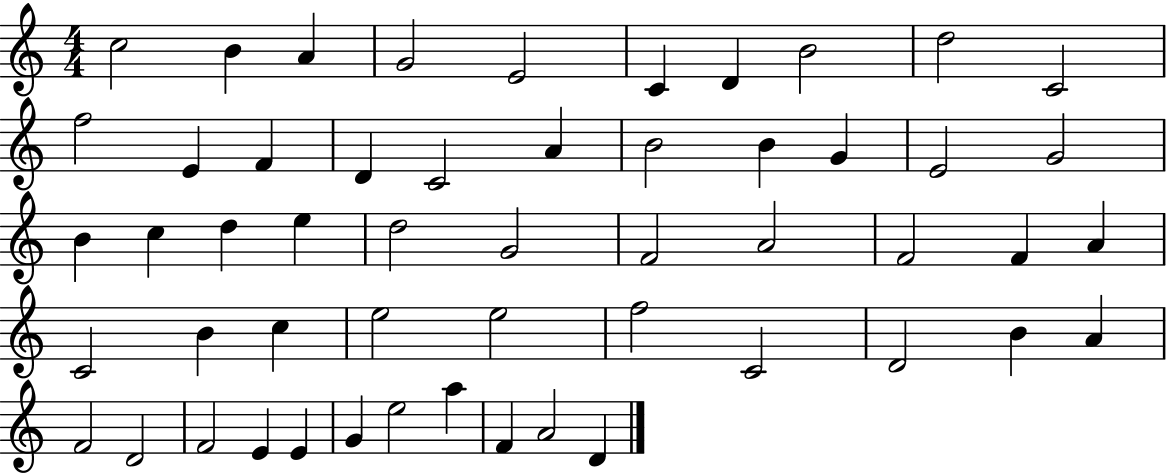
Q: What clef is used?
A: treble